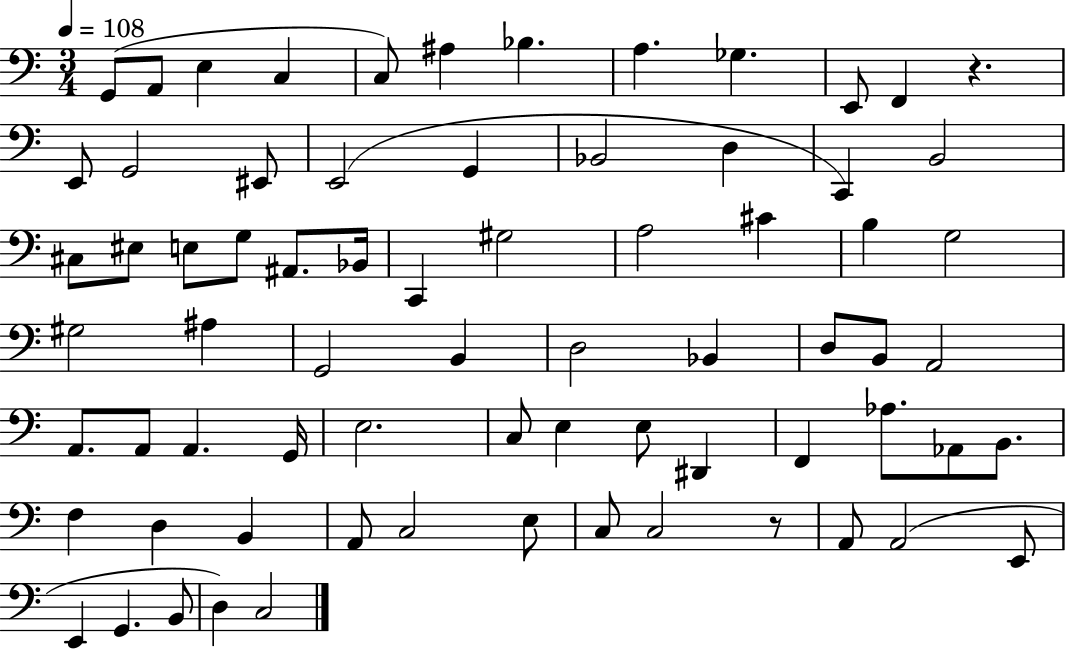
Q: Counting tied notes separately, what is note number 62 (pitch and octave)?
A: C3